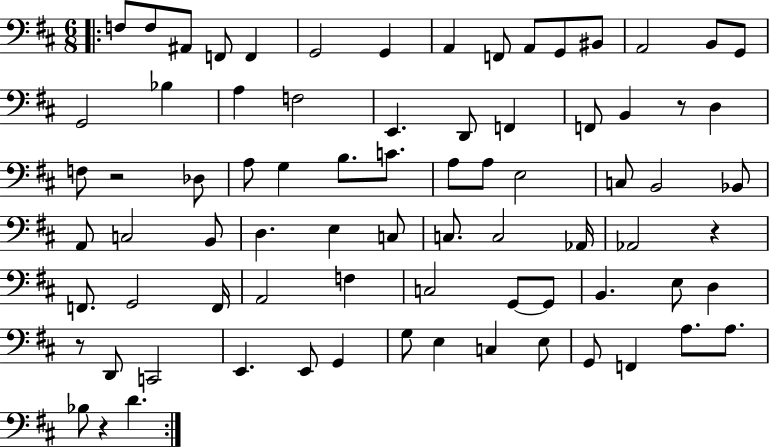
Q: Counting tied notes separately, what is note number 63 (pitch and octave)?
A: G2